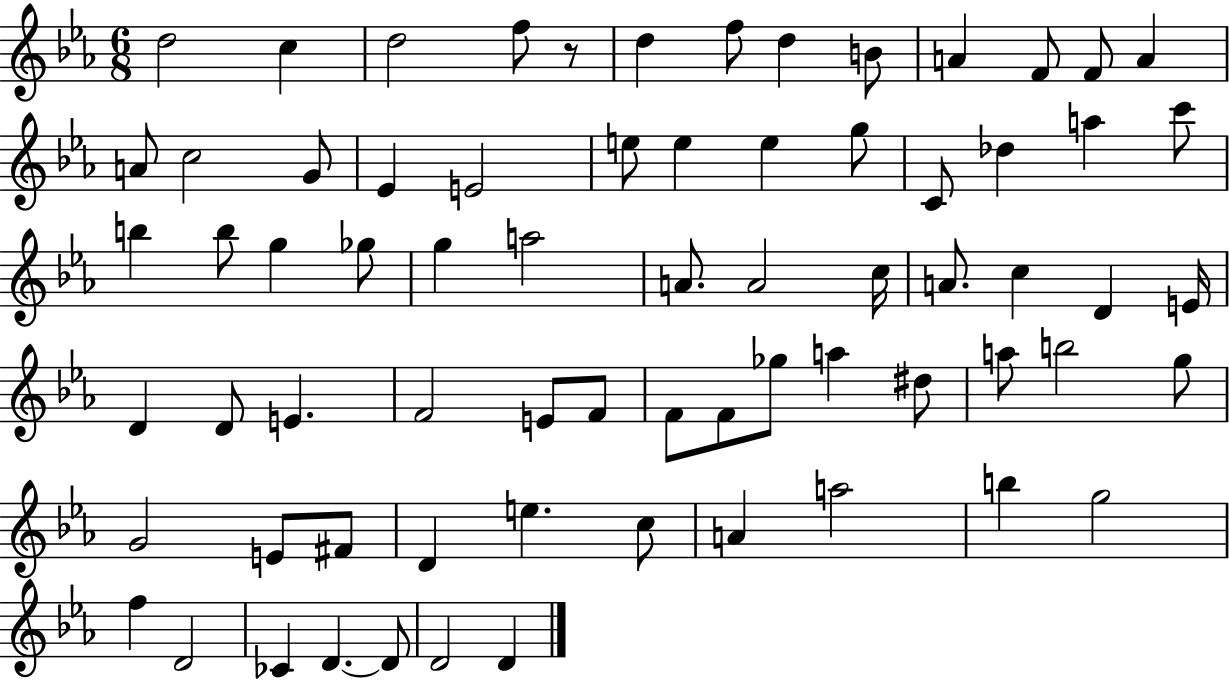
{
  \clef treble
  \numericTimeSignature
  \time 6/8
  \key ees \major
  d''2 c''4 | d''2 f''8 r8 | d''4 f''8 d''4 b'8 | a'4 f'8 f'8 a'4 | \break a'8 c''2 g'8 | ees'4 e'2 | e''8 e''4 e''4 g''8 | c'8 des''4 a''4 c'''8 | \break b''4 b''8 g''4 ges''8 | g''4 a''2 | a'8. a'2 c''16 | a'8. c''4 d'4 e'16 | \break d'4 d'8 e'4. | f'2 e'8 f'8 | f'8 f'8 ges''8 a''4 dis''8 | a''8 b''2 g''8 | \break g'2 e'8 fis'8 | d'4 e''4. c''8 | a'4 a''2 | b''4 g''2 | \break f''4 d'2 | ces'4 d'4.~ d'8 | d'2 d'4 | \bar "|."
}